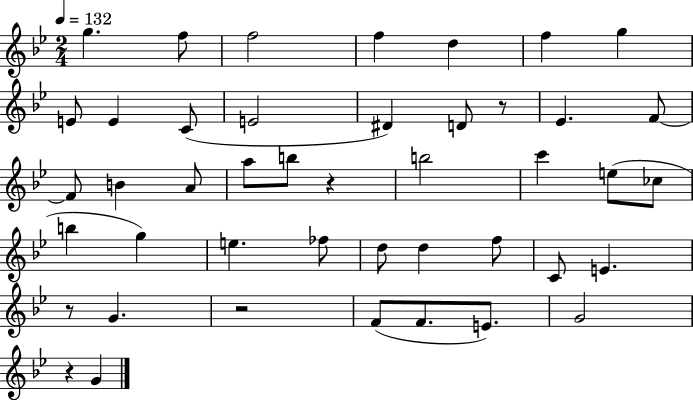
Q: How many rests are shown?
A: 5